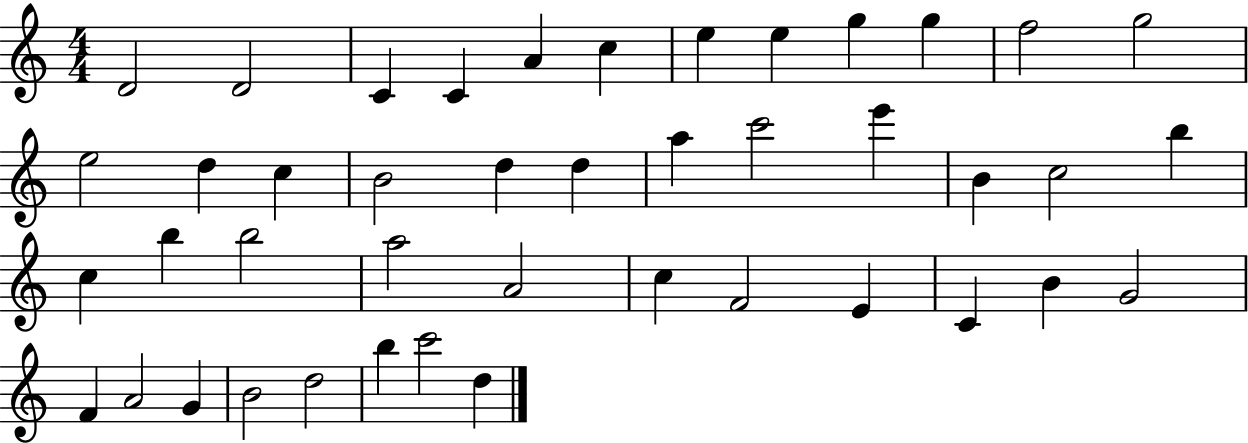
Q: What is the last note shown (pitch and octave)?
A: D5